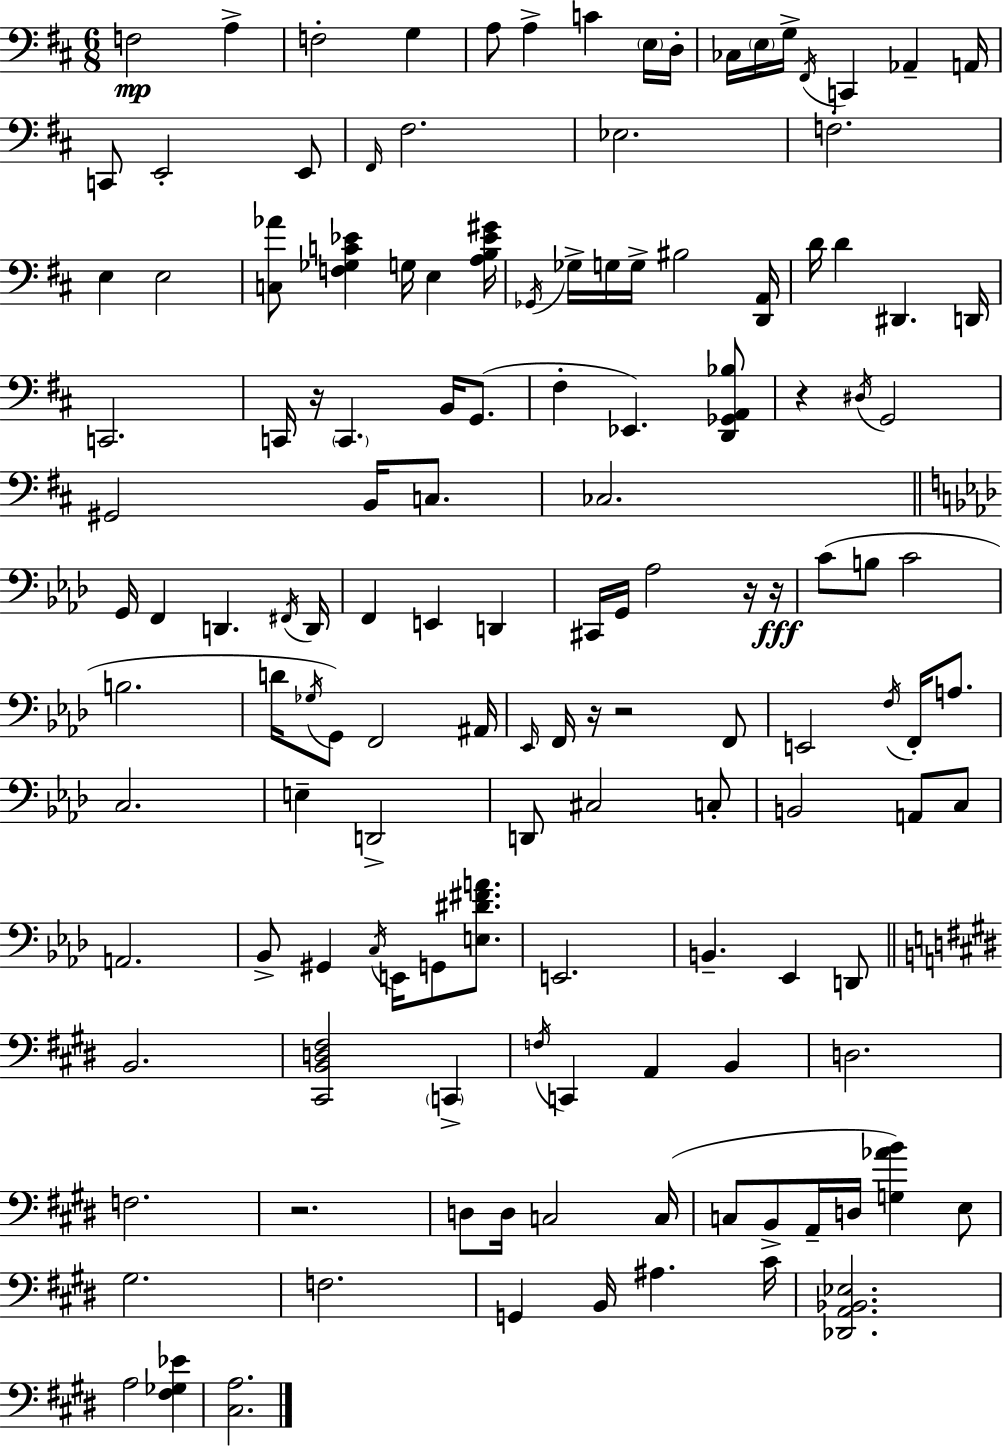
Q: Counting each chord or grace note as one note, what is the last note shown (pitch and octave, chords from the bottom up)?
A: [C#3,A3]